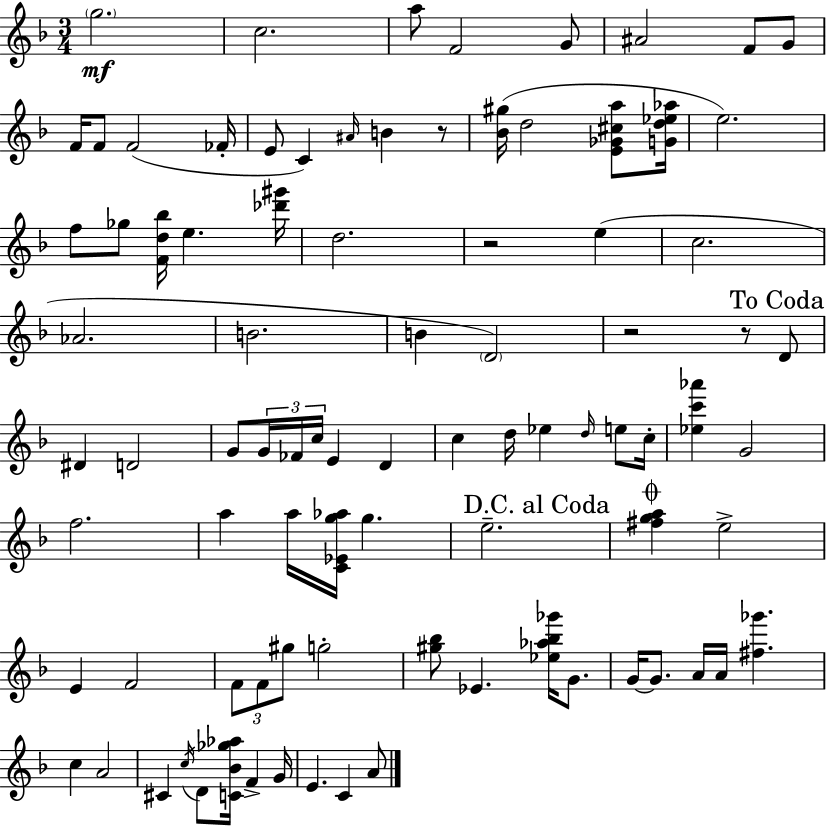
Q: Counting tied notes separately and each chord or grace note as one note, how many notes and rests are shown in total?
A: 88